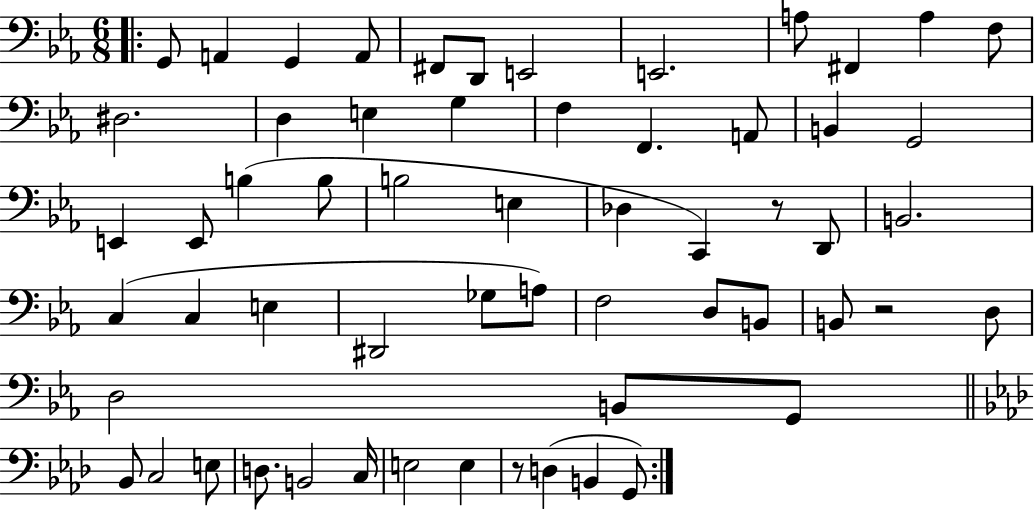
{
  \clef bass
  \numericTimeSignature
  \time 6/8
  \key ees \major
  \repeat volta 2 { \bar ".|:" g,8 a,4 g,4 a,8 | fis,8 d,8 e,2 | e,2. | a8 fis,4 a4 f8 | \break dis2. | d4 e4 g4 | f4 f,4. a,8 | b,4 g,2 | \break e,4 e,8 b4( b8 | b2 e4 | des4 c,4) r8 d,8 | b,2. | \break c4( c4 e4 | dis,2 ges8 a8) | f2 d8 b,8 | b,8 r2 d8 | \break d2 b,8 g,8 | \bar "||" \break \key f \minor bes,8 c2 e8 | d8. b,2 c16 | e2 e4 | r8 d4( b,4 g,8) | \break }
}